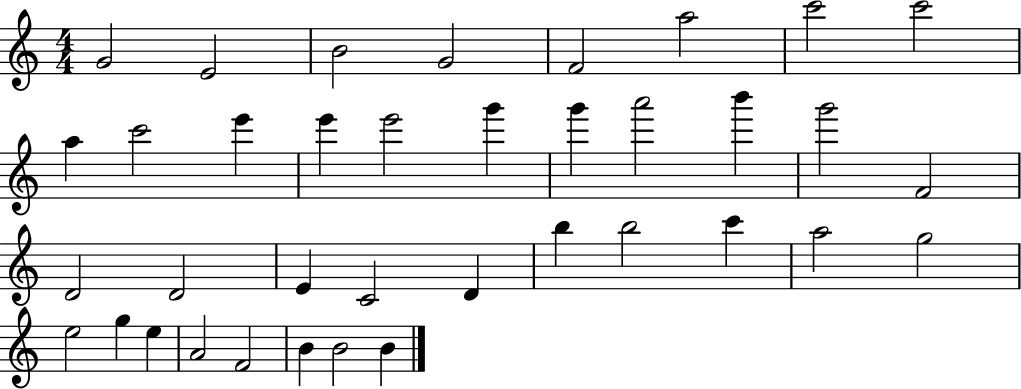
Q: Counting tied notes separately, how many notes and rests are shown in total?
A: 37